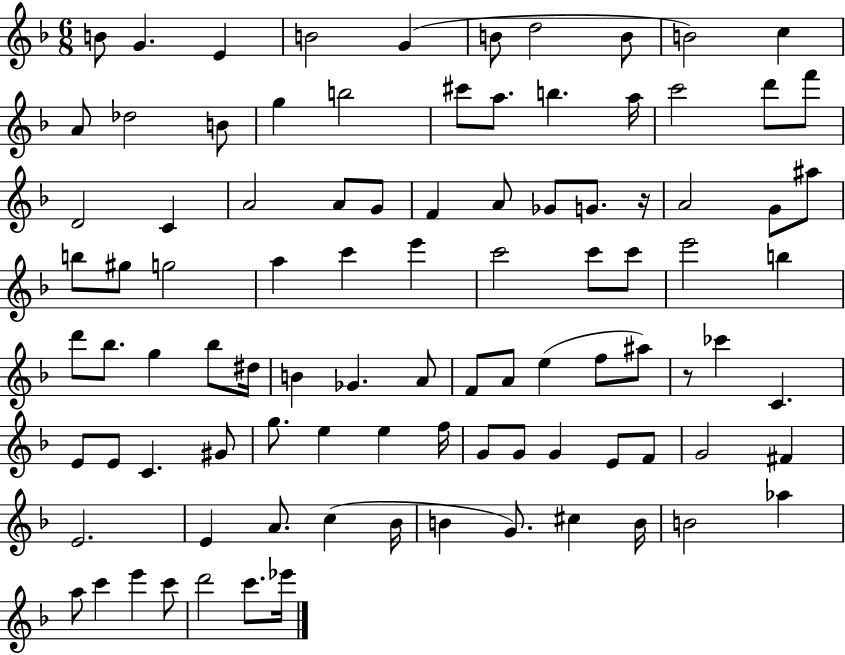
{
  \clef treble
  \numericTimeSignature
  \time 6/8
  \key f \major
  b'8 g'4. e'4 | b'2 g'4( | b'8 d''2 b'8 | b'2) c''4 | \break a'8 des''2 b'8 | g''4 b''2 | cis'''8 a''8. b''4. a''16 | c'''2 d'''8 f'''8 | \break d'2 c'4 | a'2 a'8 g'8 | f'4 a'8 ges'8 g'8. r16 | a'2 g'8 ais''8 | \break b''8 gis''8 g''2 | a''4 c'''4 e'''4 | c'''2 c'''8 c'''8 | e'''2 b''4 | \break d'''8 bes''8. g''4 bes''8 dis''16 | b'4 ges'4. a'8 | f'8 a'8 e''4( f''8 ais''8) | r8 ces'''4 c'4. | \break e'8 e'8 c'4. gis'8 | g''8. e''4 e''4 f''16 | g'8 g'8 g'4 e'8 f'8 | g'2 fis'4 | \break e'2. | e'4 a'8. c''4( bes'16 | b'4 g'8.) cis''4 b'16 | b'2 aes''4 | \break a''8 c'''4 e'''4 c'''8 | d'''2 c'''8. ees'''16 | \bar "|."
}